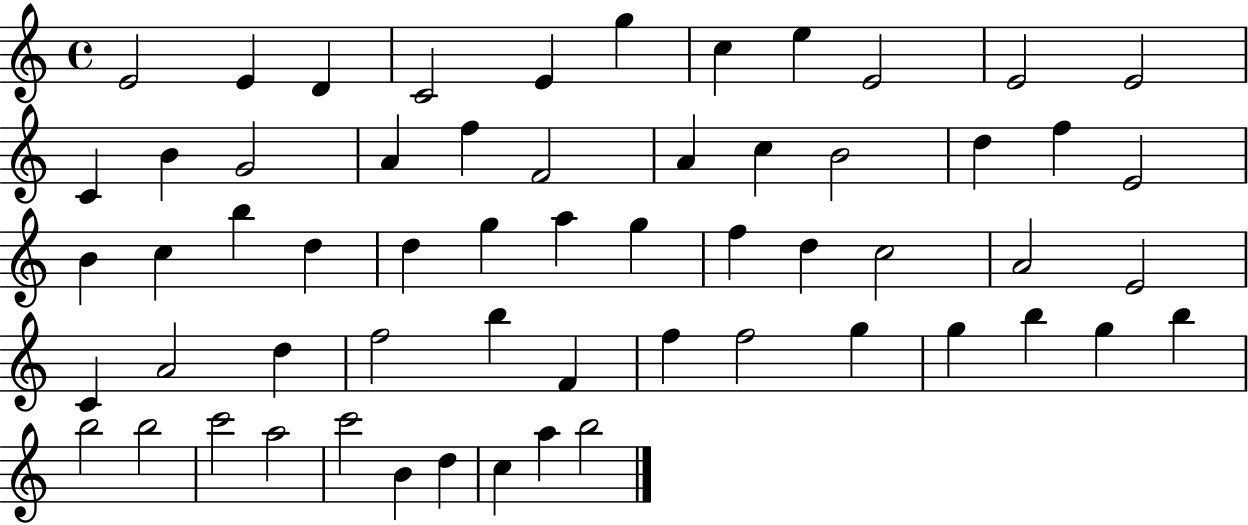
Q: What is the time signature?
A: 4/4